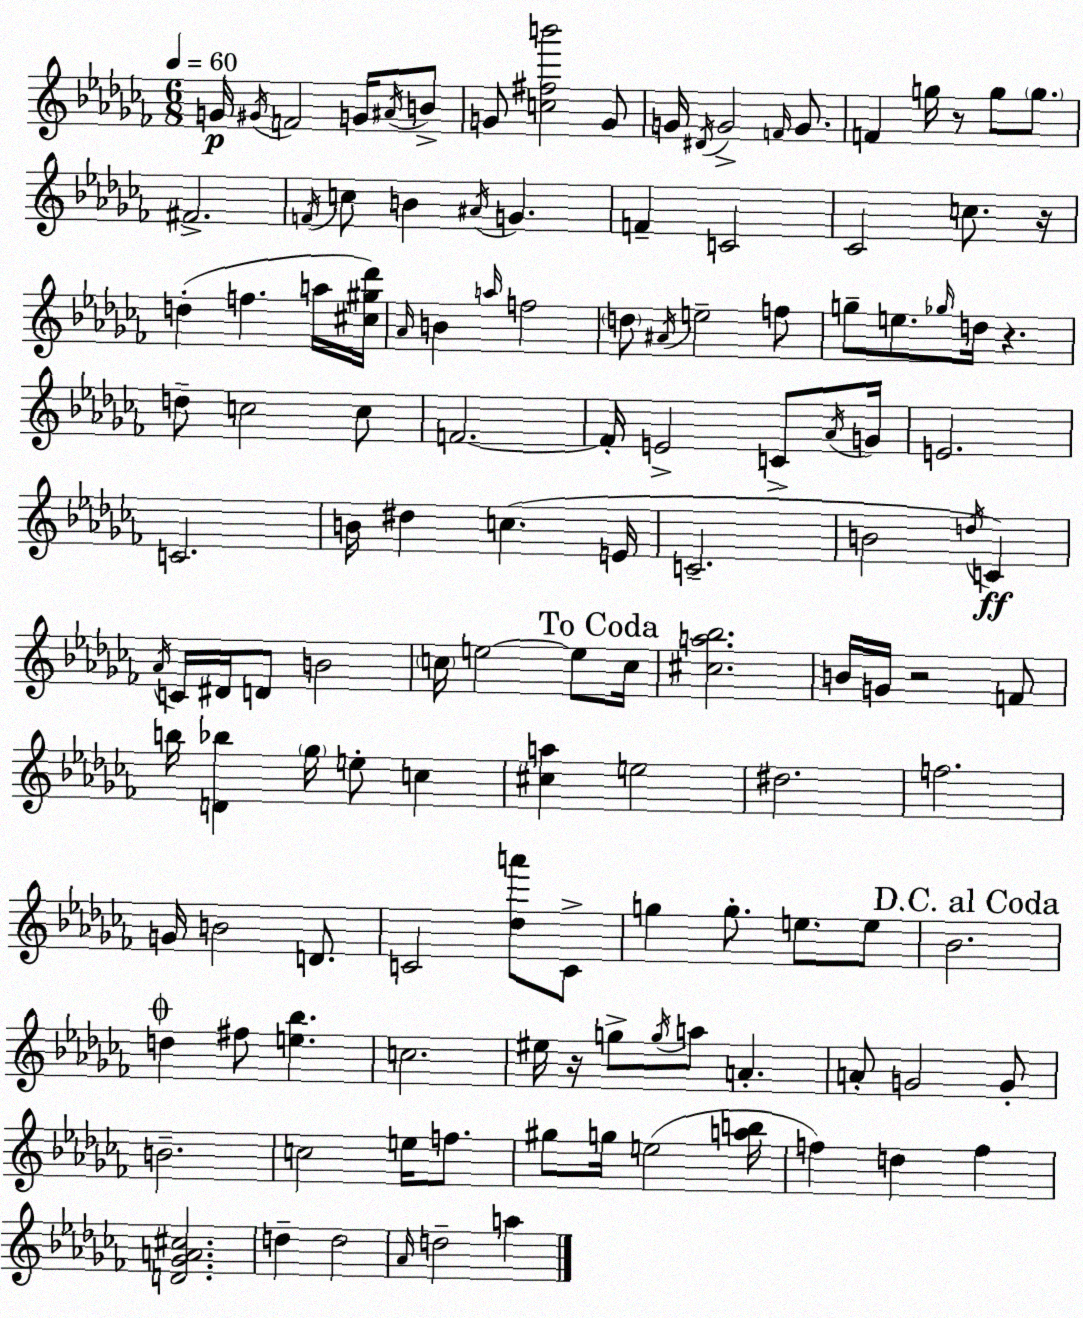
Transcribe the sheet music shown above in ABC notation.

X:1
T:
M:6/8
L:1/8
Q:1/4=60
K:Abm
!p!=G/2 {/^G/2} =F4 =G/2 {/^A/2} !accent!=B | =G [=c^f=b']4 =G | =G/2 {/^D/2} !accent!=G4 {=F/2} =G3/2 | =F2 =g/2 z =g =g3/2 |
!accent!^F6 | {/=F/2} =c =B2 {/^A/2} =G3 | !tenuto!=F2 =C4 | C4 =c3/2 z/2 |
(.=d2 =f3 =a/2 [^c^g_d']/2) | {A/2} =B2 {=a/2} =f4 | =d {/^A/2} !tenuto!=e4 =f | !tenuto!=g =e3/2 {_g/2} =d/2 z3 |
!tenuto!=d =c4 =c | =F6- | .=F/2 !accent!=E4 !accent!=C {/A/2} =G/2 | =E6 |
=C6 | =B/2 ^d2 (=c3 =E/2 | !tenuto!=C6 | =B4 {/=d/2} !ff!=C2) |
{/A/2} =C/2 ^D/2 =D =B4 | =c/2 =e4- =e =c/2 "^To Coda"| [^c=ab]6 | =B/2 =G/2 z4 =F |
=b/2 [=D_b]2 g/2 .=e =c2 | [^c=a]2 =e4 | ^d6 | =f6 |
=G/2 =B4 =D3/2 | =C4 [d=a'] !accent!=C | =g2 .=g3/2 =e3/2 =e | B6 "^D.C. al Coda"|
!coda!=d2 ^f [=eb]3 | =c6 | ^e/2 z/2 !accent!=g {/=g/2} =a .=A3 | .=A =G4 .=G |
!tenuto!=B6 | =c4 =e/2 =f3/2 | ^g =g/2 (=e4 [=a=b]/2 | =f2) =d2 =f2 |
[=DG=A^c]6 | !tenuto!=d2 =d4 | {A/2} !tenuto!=d4 =a2 |]